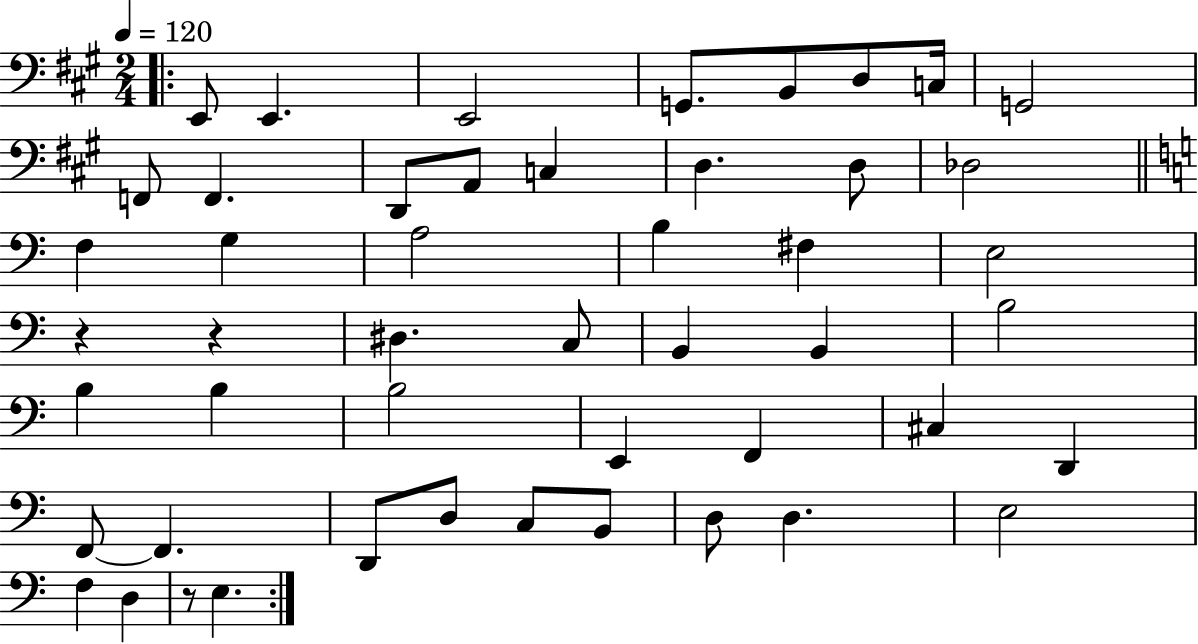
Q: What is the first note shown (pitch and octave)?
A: E2